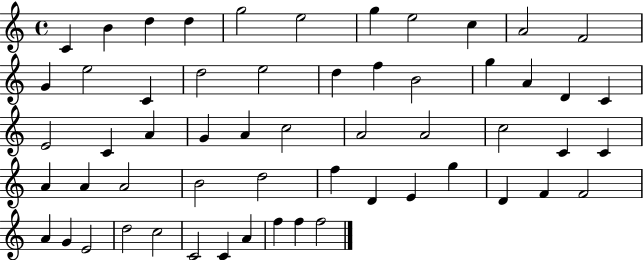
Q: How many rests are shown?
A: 0